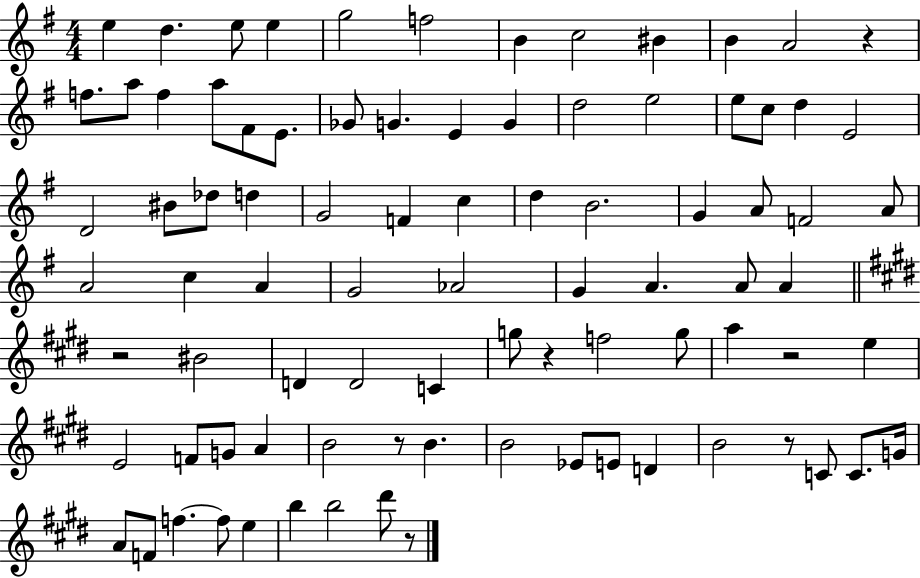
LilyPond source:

{
  \clef treble
  \numericTimeSignature
  \time 4/4
  \key g \major
  e''4 d''4. e''8 e''4 | g''2 f''2 | b'4 c''2 bis'4 | b'4 a'2 r4 | \break f''8. a''8 f''4 a''8 fis'8 e'8. | ges'8 g'4. e'4 g'4 | d''2 e''2 | e''8 c''8 d''4 e'2 | \break d'2 bis'8 des''8 d''4 | g'2 f'4 c''4 | d''4 b'2. | g'4 a'8 f'2 a'8 | \break a'2 c''4 a'4 | g'2 aes'2 | g'4 a'4. a'8 a'4 | \bar "||" \break \key e \major r2 bis'2 | d'4 d'2 c'4 | g''8 r4 f''2 g''8 | a''4 r2 e''4 | \break e'2 f'8 g'8 a'4 | b'2 r8 b'4. | b'2 ees'8 e'8 d'4 | b'2 r8 c'8 c'8. g'16 | \break a'8 f'8 f''4.~ f''8 e''4 | b''4 b''2 dis'''8 r8 | \bar "|."
}